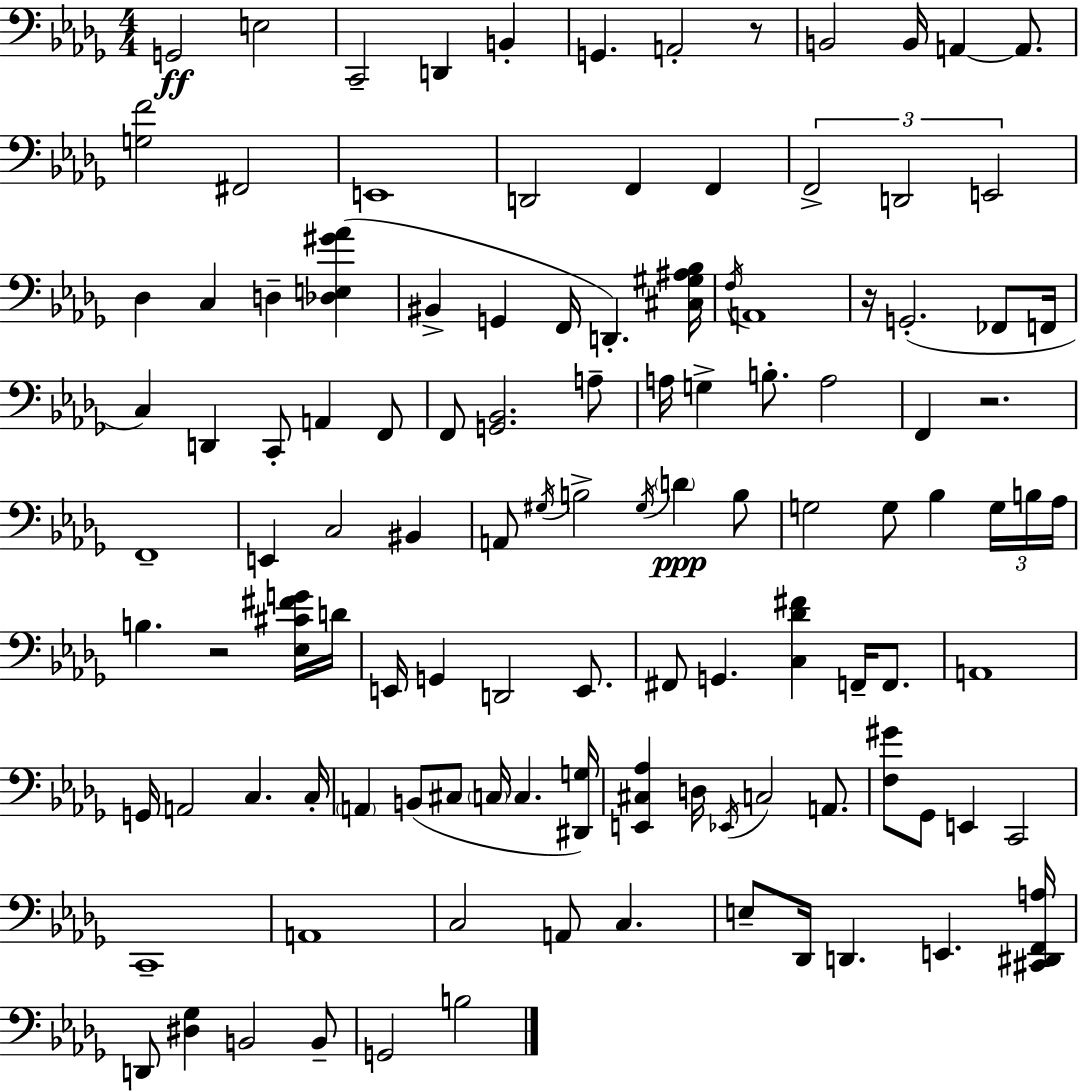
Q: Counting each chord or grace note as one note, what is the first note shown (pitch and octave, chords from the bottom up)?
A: G2